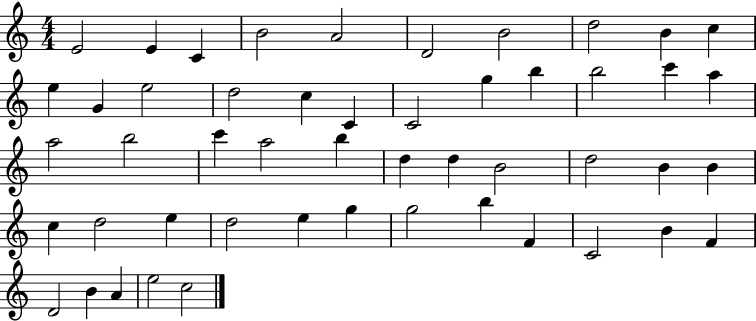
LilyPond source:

{
  \clef treble
  \numericTimeSignature
  \time 4/4
  \key c \major
  e'2 e'4 c'4 | b'2 a'2 | d'2 b'2 | d''2 b'4 c''4 | \break e''4 g'4 e''2 | d''2 c''4 c'4 | c'2 g''4 b''4 | b''2 c'''4 a''4 | \break a''2 b''2 | c'''4 a''2 b''4 | d''4 d''4 b'2 | d''2 b'4 b'4 | \break c''4 d''2 e''4 | d''2 e''4 g''4 | g''2 b''4 f'4 | c'2 b'4 f'4 | \break d'2 b'4 a'4 | e''2 c''2 | \bar "|."
}